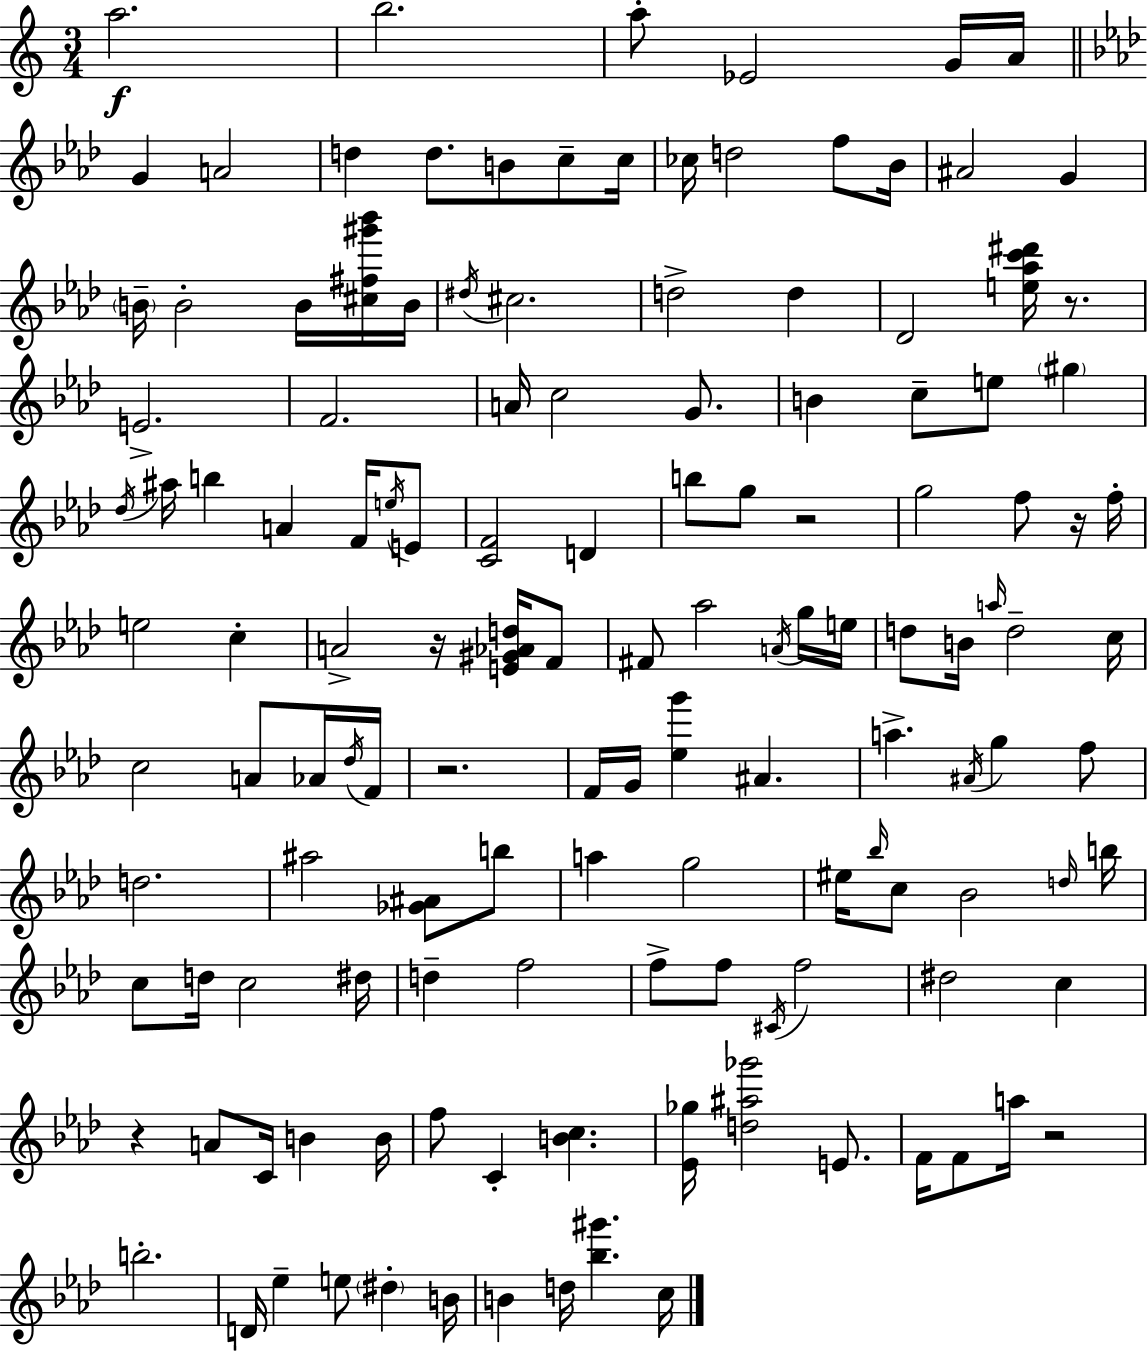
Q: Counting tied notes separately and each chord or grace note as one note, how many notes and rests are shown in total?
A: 135